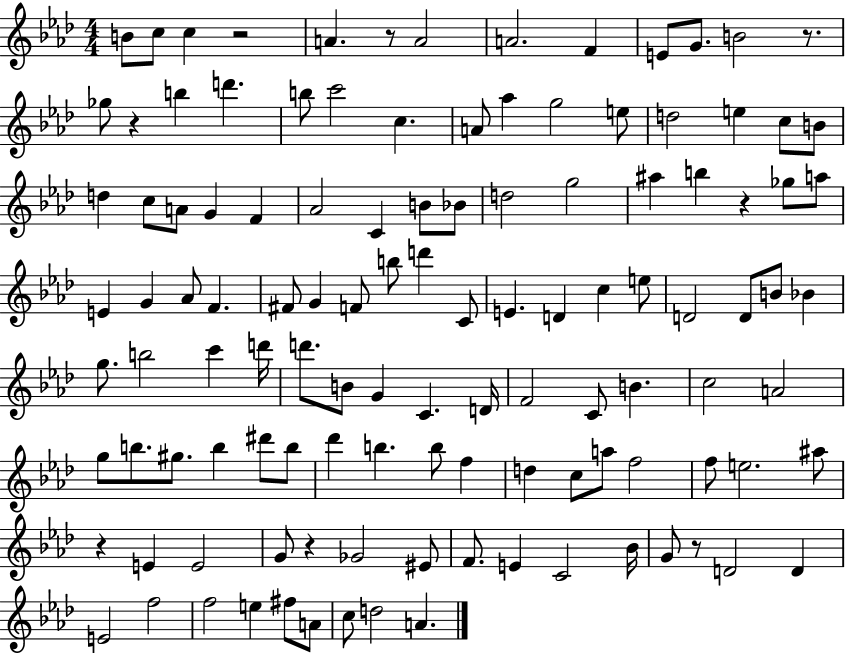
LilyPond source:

{
  \clef treble
  \numericTimeSignature
  \time 4/4
  \key aes \major
  b'8 c''8 c''4 r2 | a'4. r8 a'2 | a'2. f'4 | e'8 g'8. b'2 r8. | \break ges''8 r4 b''4 d'''4. | b''8 c'''2 c''4. | a'8 aes''4 g''2 e''8 | d''2 e''4 c''8 b'8 | \break d''4 c''8 a'8 g'4 f'4 | aes'2 c'4 b'8 bes'8 | d''2 g''2 | ais''4 b''4 r4 ges''8 a''8 | \break e'4 g'4 aes'8 f'4. | fis'8 g'4 f'8 b''8 d'''4 c'8 | e'4. d'4 c''4 e''8 | d'2 d'8 b'8 bes'4 | \break g''8. b''2 c'''4 d'''16 | d'''8. b'8 g'4 c'4. d'16 | f'2 c'8 b'4. | c''2 a'2 | \break g''8 b''8. gis''8. b''4 dis'''8 b''8 | des'''4 b''4. b''8 f''4 | d''4 c''8 a''8 f''2 | f''8 e''2. ais''8 | \break r4 e'4 e'2 | g'8 r4 ges'2 eis'8 | f'8. e'4 c'2 bes'16 | g'8 r8 d'2 d'4 | \break e'2 f''2 | f''2 e''4 fis''8 a'8 | c''8 d''2 a'4. | \bar "|."
}